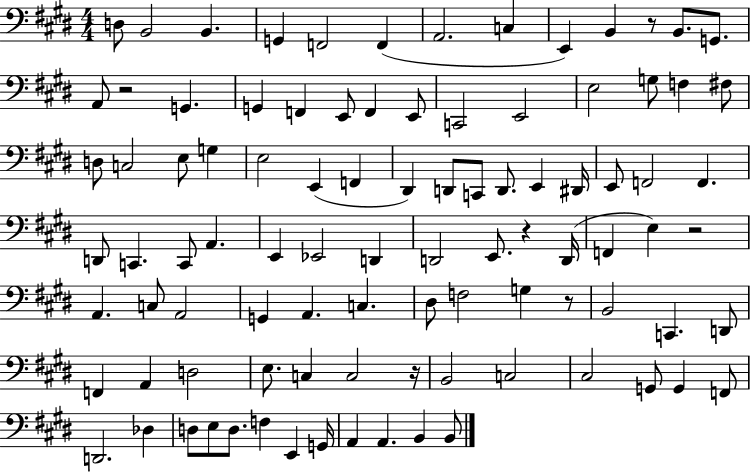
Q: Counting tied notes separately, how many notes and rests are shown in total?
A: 95